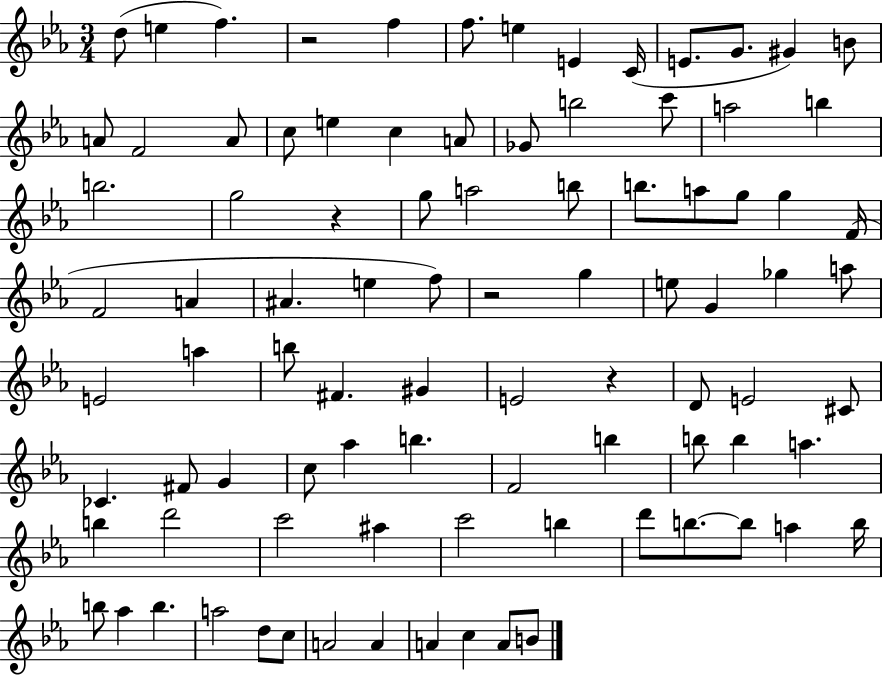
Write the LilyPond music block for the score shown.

{
  \clef treble
  \numericTimeSignature
  \time 3/4
  \key ees \major
  d''8( e''4 f''4.) | r2 f''4 | f''8. e''4 e'4 c'16( | e'8. g'8. gis'4) b'8 | \break a'8 f'2 a'8 | c''8 e''4 c''4 a'8 | ges'8 b''2 c'''8 | a''2 b''4 | \break b''2. | g''2 r4 | g''8 a''2 b''8 | b''8. a''8 g''8 g''4 f'16( | \break f'2 a'4 | ais'4. e''4 f''8) | r2 g''4 | e''8 g'4 ges''4 a''8 | \break e'2 a''4 | b''8 fis'4. gis'4 | e'2 r4 | d'8 e'2 cis'8 | \break ces'4. fis'8 g'4 | c''8 aes''4 b''4. | f'2 b''4 | b''8 b''4 a''4. | \break b''4 d'''2 | c'''2 ais''4 | c'''2 b''4 | d'''8 b''8.~ b''8 a''4 b''16 | \break b''8 aes''4 b''4. | a''2 d''8 c''8 | a'2 a'4 | a'4 c''4 a'8 b'8 | \break \bar "|."
}